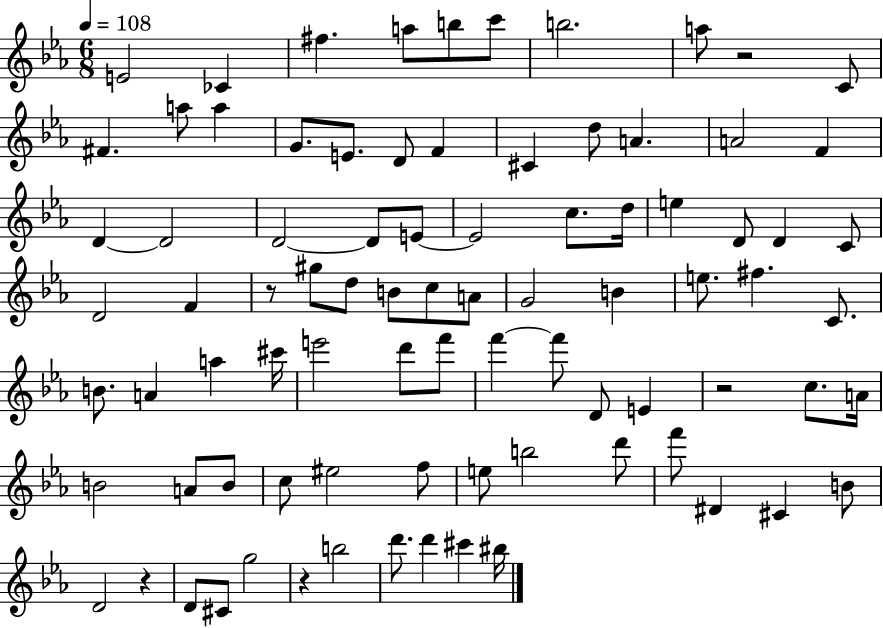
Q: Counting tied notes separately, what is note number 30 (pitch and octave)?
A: E5